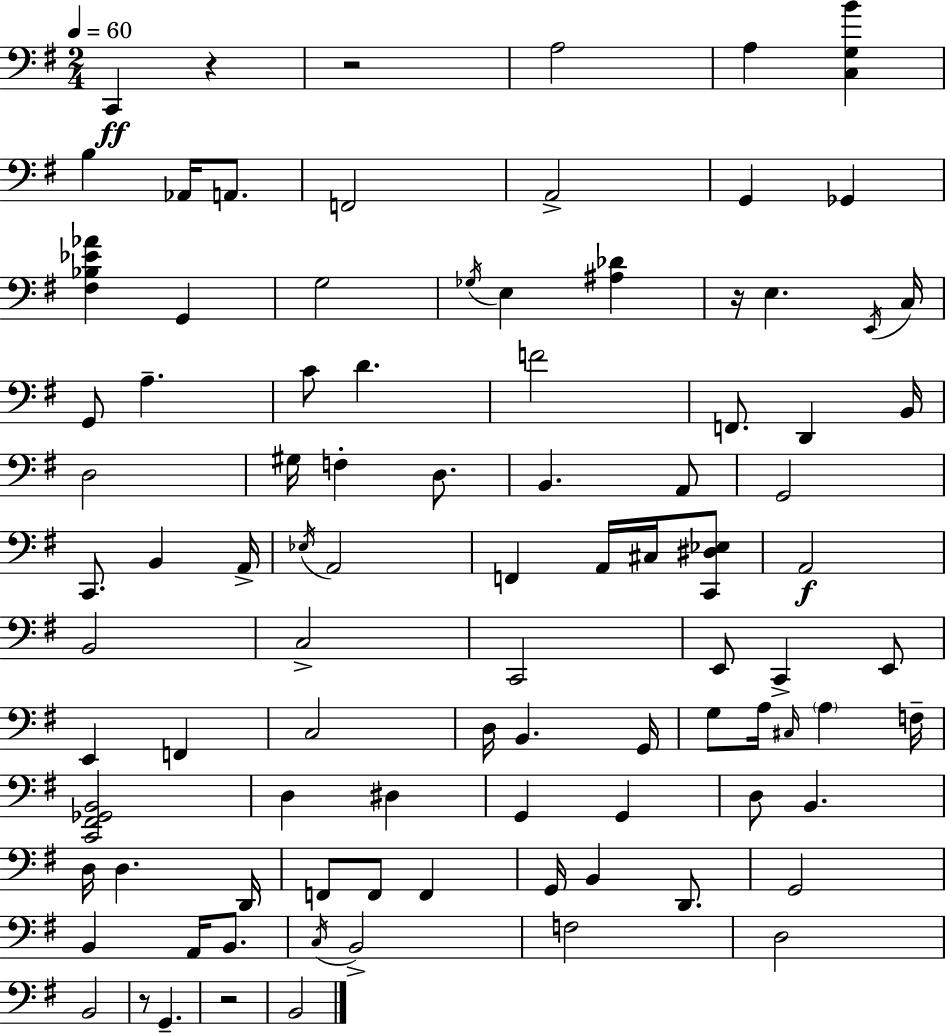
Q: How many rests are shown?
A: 5